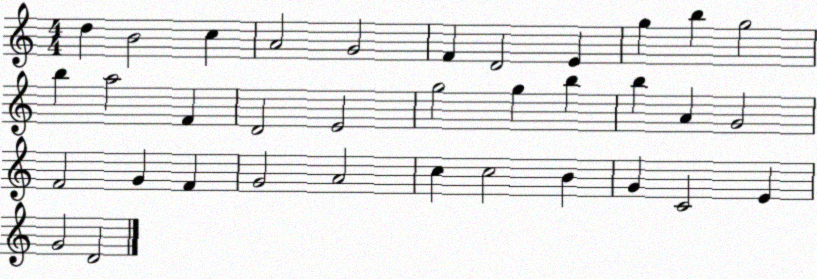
X:1
T:
M:4/4
L:1/8
K:C
d2 B4 c2 | A4 G4 | F2 D4 E2 | g2 b2 g4 |
b2 a4 F2 | D4 E4 | g4 g2 b2 | b2 A2 G4 |
F4 G2 F2 | G4 A4 | c2 c4 B2 | G2 C4 E2 |
G4 D4 |]